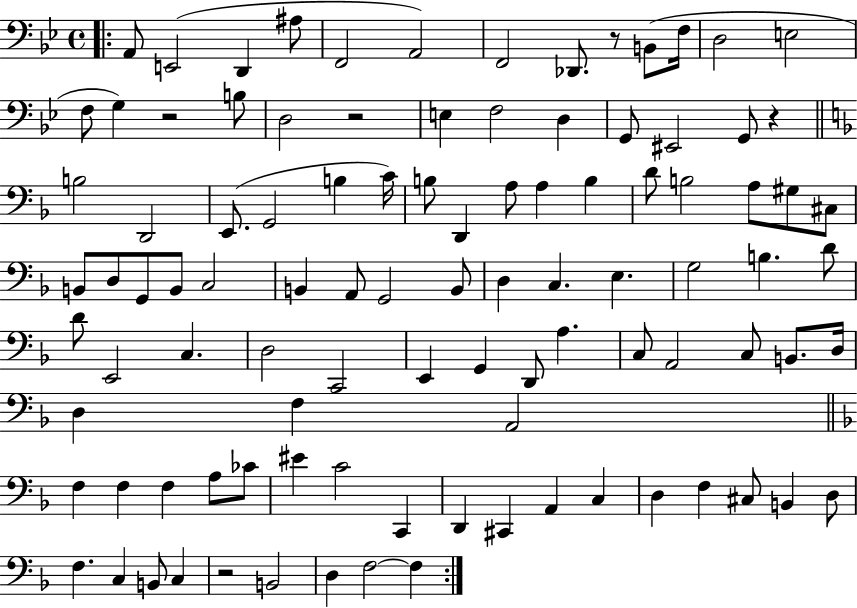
X:1
T:
M:C
L:1/8
K:Bb clef=bass
|: A,, (=E,,4 D,,2 ^A, | F,,4 A,,4) | F,,4 _D,,3/2 z (=B,, F,/2 | D,4 =E,4 |
F, G,2) z4 =B, | D,4 z4 | =E,2 F,4 D,2 | G,, ^E,,4 G,, z2 ||
K:F clef=bass
=B,4 D,,4 | (E,,3/2 G,,4 =B,2 C/2) | =B, D,,2 A, A,2 =B,2 | D =B,4 A, ^G, ^C, |
=B,, D, G,, =B,, C,4 | =B,,2 A,, G,,4 =B,, | D,2 C,3 E,3 | G,4 =B,3 D |
D E,,4 C,3 | D,4 C,,4 | E,,2 G,,2 D,, A,3 | C, A,,4 C, =B,,3/2 D,/2 |
D,2 F,2 A,,4 ||
K:F clef=bass
F,2 F,2 F,2 A, _C | ^E2 C4 C,,2 | D,,2 ^C,,2 A,,2 =C,2 | D,2 F,2 ^C, =B,,2 D, |
F,3 C,2 =B,, C,2 | z4 =B,,4 | D,2 F,4- F,2 :|